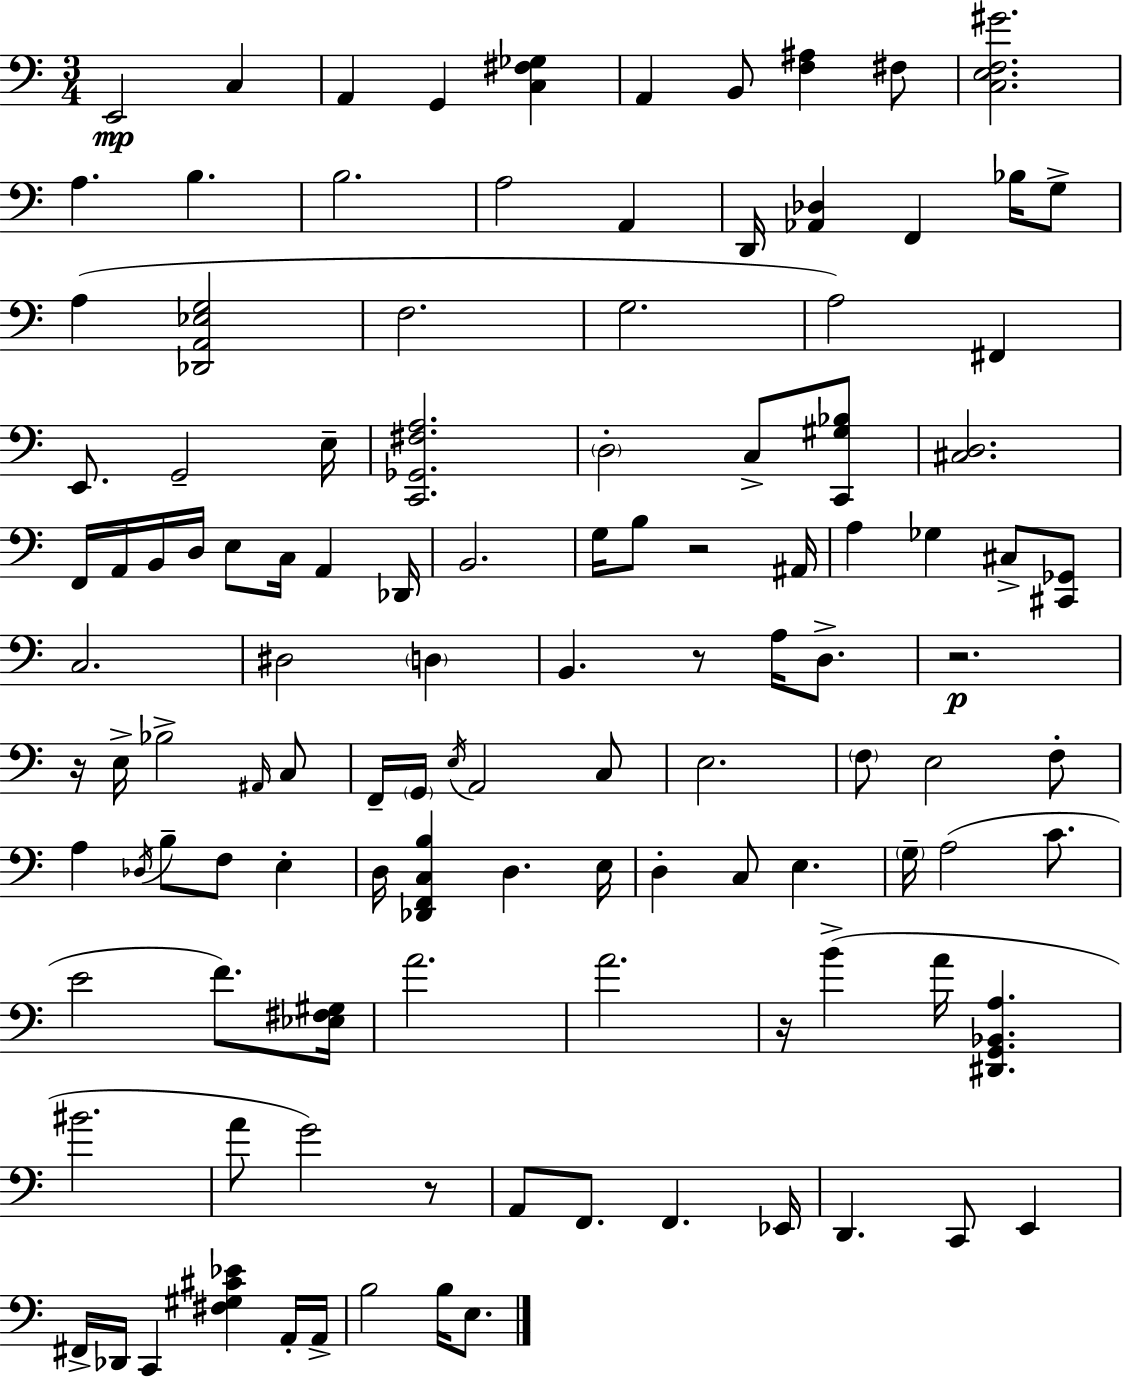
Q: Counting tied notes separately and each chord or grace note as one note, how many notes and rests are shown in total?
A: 117